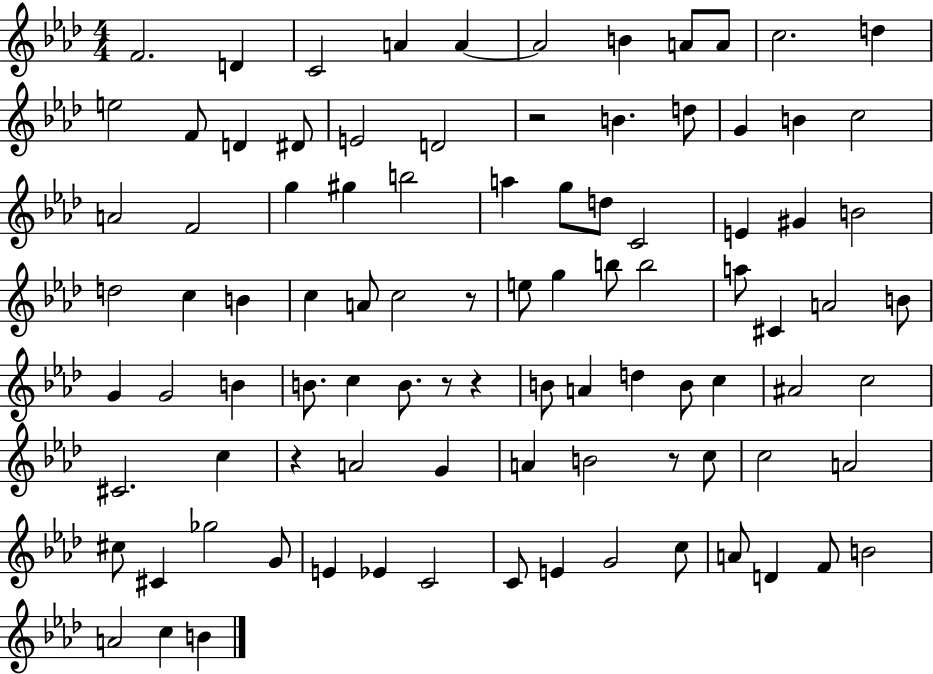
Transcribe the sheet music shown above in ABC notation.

X:1
T:
M:4/4
L:1/8
K:Ab
F6 =D2 | C4 =A2 =A2- | =A4 =B2 =A =A | c6 =d2 |
=e4 F =D2 ^D | =E4 =D4 | z4 =B3 =d | G2 =B2 c4 |
=A4 F4 | g2 ^g2 =b4 | =a2 g =d C4 | =E2 ^G2 =B4 |
=d4 c2 =B2 | c2 =A c4 z | =e g2 =b =b4 | =a ^C2 =A4 =B |
G2 G4 =B2 | =B3/2 c2 =B3/2 z z2 | =B =A2 =d2 =B c2 | ^A4 c4 |
^C6 =c2 | z2 =A4 G2 | =A2 =B4 z c | c4 =A4 |
^c ^C2 _g4 =G | =E2 _E2 C4 | C =E2 G4 c | =A =D2 F =B4 |
=A4 c2 =B2 |]